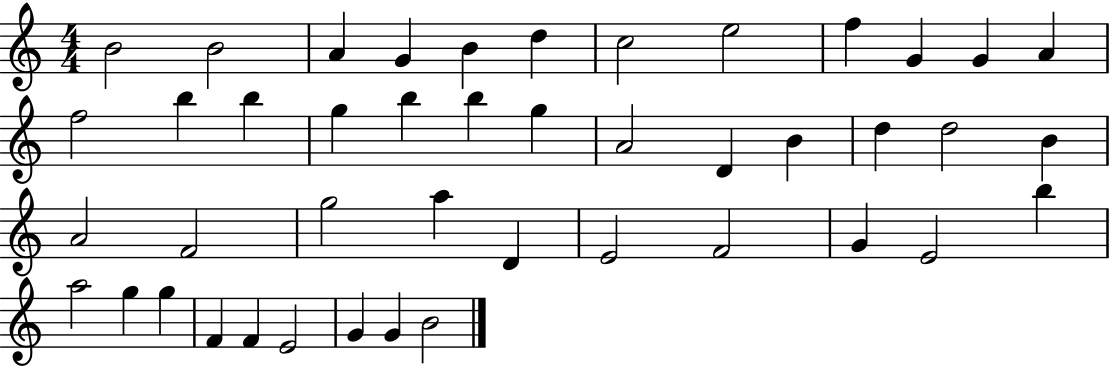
X:1
T:
M:4/4
L:1/8
K:C
B4 B4 | A2 G2 B2 d2 | c4 e4 | f2 G2 G2 A2 |
f4 b2 b2 | g2 b2 b2 g2 | A4 D2 B2 | d2 d4 B2 |
A4 F4 | g4 a2 D2 | E4 F4 | G2 E4 b2 |
a4 g2 g2 | F2 F2 E4 | G2 G2 B4 |]